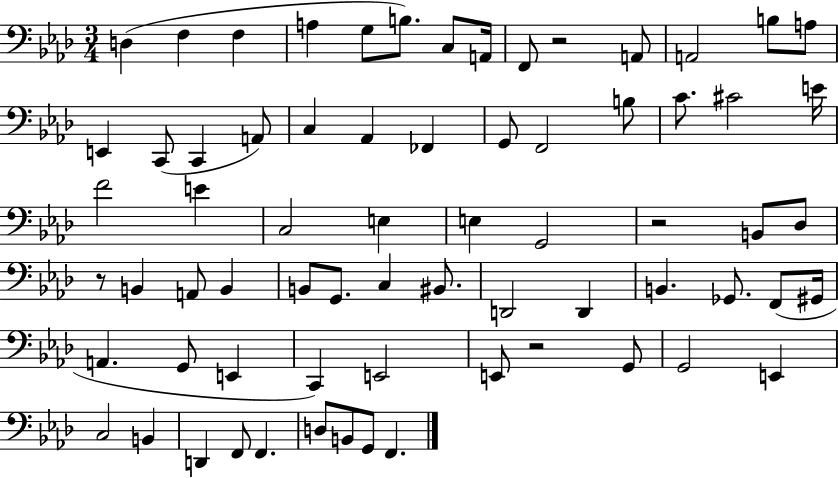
D3/q F3/q F3/q A3/q G3/e B3/e. C3/e A2/s F2/e R/h A2/e A2/h B3/e A3/e E2/q C2/e C2/q A2/e C3/q Ab2/q Fb2/q G2/e F2/h B3/e C4/e. C#4/h E4/s F4/h E4/q C3/h E3/q E3/q G2/h R/h B2/e Db3/e R/e B2/q A2/e B2/q B2/e G2/e. C3/q B#2/e. D2/h D2/q B2/q. Gb2/e. F2/e G#2/s A2/q. G2/e E2/q C2/q E2/h E2/e R/h G2/e G2/h E2/q C3/h B2/q D2/q F2/e F2/q. D3/e B2/e G2/e F2/q.